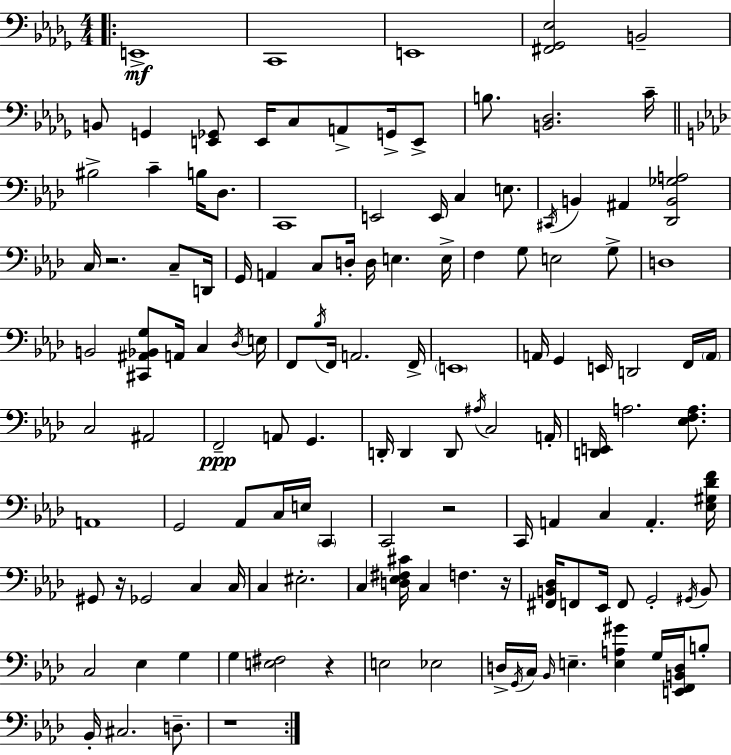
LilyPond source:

{
  \clef bass
  \numericTimeSignature
  \time 4/4
  \key bes \minor
  \repeat volta 2 { \bar ".|:" e,1->\mf | c,1 | e,1 | <fis, ges, ees>2 b,2-- | \break b,8 g,4 <e, ges,>8 e,16 c8 a,8-> g,16-> e,8-> | b8. <b, des>2. c'16-- | \bar "||" \break \key aes \major bis2-> c'4-- b16 des8. | c,1 | e,2 e,16 c4 e8. | \acciaccatura { cis,16 } b,4 ais,4 <des, b, ges a>2 | \break c16 r2. c8-- d,16 | g,16 a,4 c8 d16-. d16 e4. e16-> | f4 g8 e2 g8-> | d1 | \break b,2 <cis, ais, bes, g>8 a,16 c4 \acciaccatura { des16 } e16 | f,8 \acciaccatura { bes16 } f,16 a,2. f,16-> | \parenthesize e,1 | a,16 g,4 e,16 d,2 f,16 \parenthesize a,16 | \break c2 ais,2 | f,2--\ppp a,8 g,4. | d,16-. d,4 d,8 \acciaccatura { ais16 } c2 a,16-. | <d, e,>16 a2. <ees f a>8. | \break a,1 | g,2 aes,8 c16 e16 \parenthesize c,4 | c,2 r2 | c,16 a,4 c4 a,4.-. <ees gis des' f'>16 | \break gis,8 r16 ges,2 c4 c16 | c4 eis2.-. | c4 <d ees fis cis'>16 c4 f4. r16 | <fis, b, des>16 f,8 ees,16 f,8 g,2-. \acciaccatura { gis,16 } b,8 | \break c2 ees4 g4 | g4 <e fis>2 r4 | e2 ees2 | d16-> \acciaccatura { g,16 } c16 \grace { bes,16 } e4.-- <e a gis'>4 g16 <e, f, b, d>16 b8-. | \break bes,16-. cis2. d8.-- | r1 | }
}